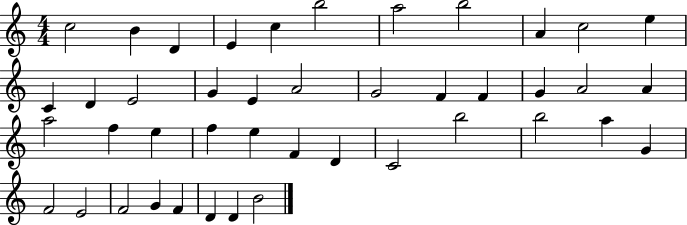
C5/h B4/q D4/q E4/q C5/q B5/h A5/h B5/h A4/q C5/h E5/q C4/q D4/q E4/h G4/q E4/q A4/h G4/h F4/q F4/q G4/q A4/h A4/q A5/h F5/q E5/q F5/q E5/q F4/q D4/q C4/h B5/h B5/h A5/q G4/q F4/h E4/h F4/h G4/q F4/q D4/q D4/q B4/h